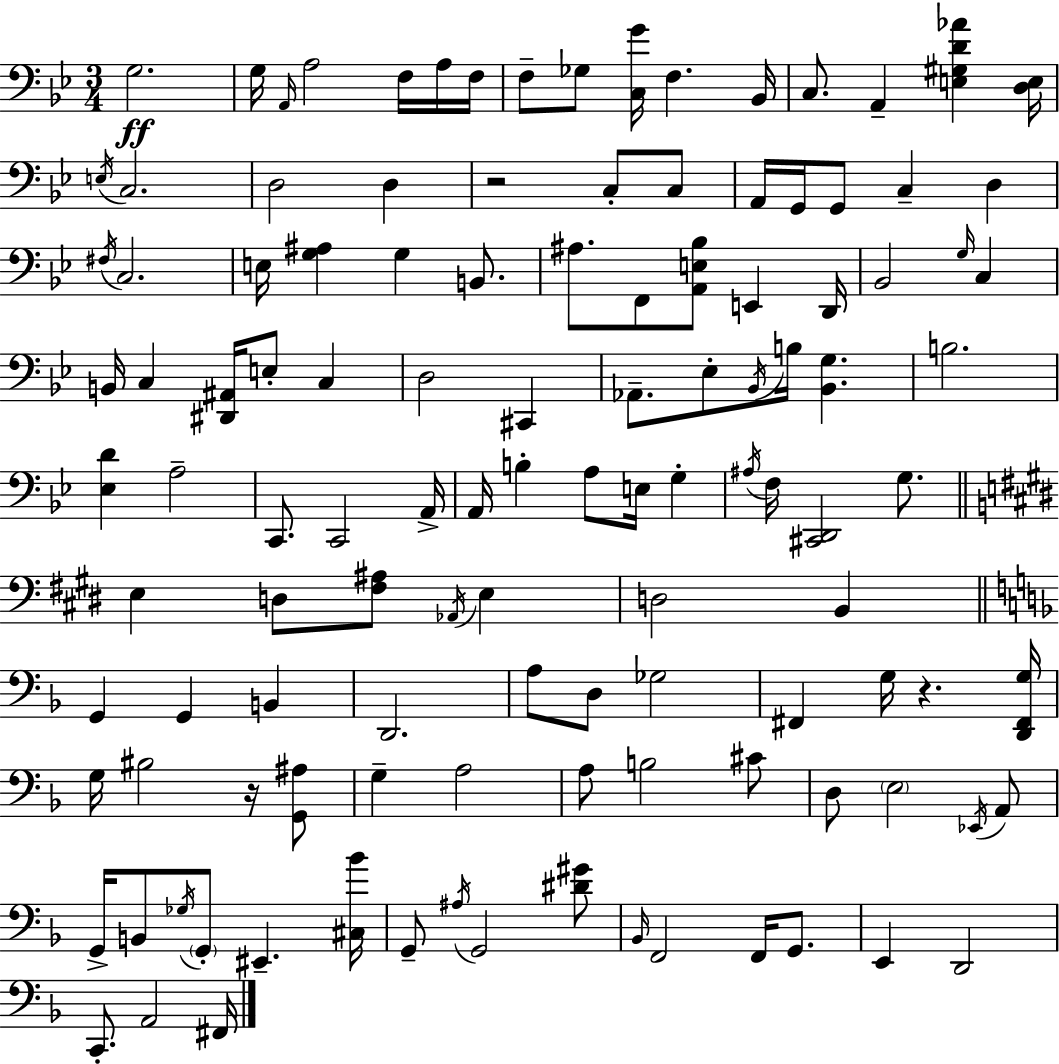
G3/h. G3/s {A2/s} A3/h F3/s A3/s F3/s F3/e Gb3/e [C3,G4]/s F3/q. Bb2/s C3/e. A2/q [E3,G#3,D4,Ab4]/q [D3,E3]/s {E3/s} C3/h. D3/h D3/q R/h C3/e C3/e A2/s G2/s G2/e C3/q D3/q {F#3/s} C3/h. E3/s [G3,A#3]/q G3/q B2/e. A#3/e. F2/e [A2,E3,Bb3]/e E2/q D2/s Bb2/h {G3/s} C3/q B2/s C3/q [D#2,A#2]/s E3/e C3/q D3/h C#2/q Ab2/e. Eb3/e {Bb2/s} B3/s [Bb2,G3]/q. B3/h. [Eb3,D4]/q A3/h C2/e. C2/h A2/s A2/s B3/q A3/e E3/s G3/q {A#3/s} F3/s [C#2,D2]/h G3/e. E3/q D3/e [F#3,A#3]/e {Ab2/s} E3/q D3/h B2/q G2/q G2/q B2/q D2/h. A3/e D3/e Gb3/h F#2/q G3/s R/q. [D2,F#2,G3]/s G3/s B#3/h R/s [G2,A#3]/e G3/q A3/h A3/e B3/h C#4/e D3/e E3/h {Eb2/s} A2/e G2/s B2/e {Gb3/s} G2/e E#2/q. [C#3,Bb4]/s G2/e {A#3/s} G2/h [D#4,G#4]/e {Bb2/s} F2/h F2/s G2/e. E2/q D2/h C2/e. A2/h F#2/s